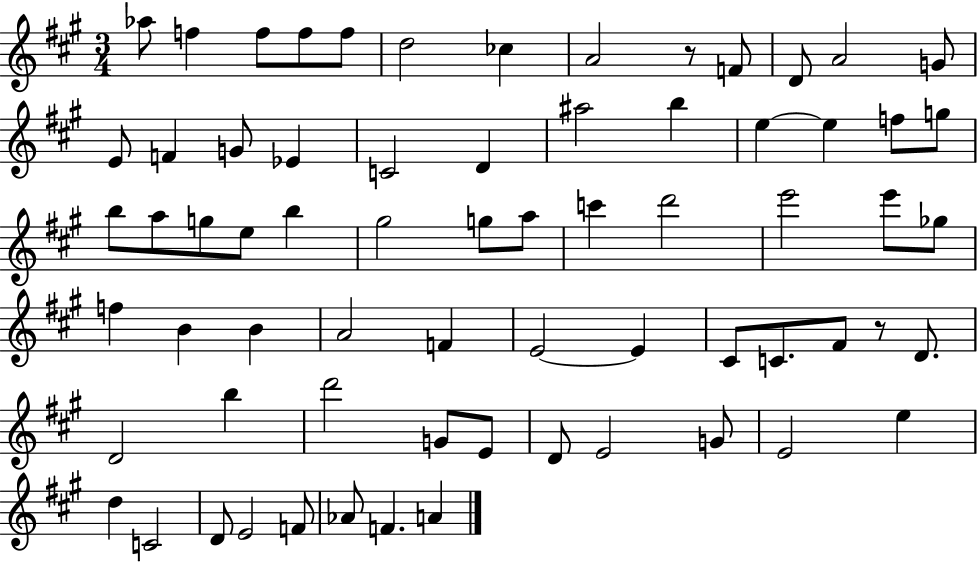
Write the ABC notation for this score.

X:1
T:
M:3/4
L:1/8
K:A
_a =f2 =f =f =f | d4 _c2 | A4 z =F | D A4 =G |
E =F2 =G _E2 | =C4 D2 | ^a4 b2 | e2- e2 =f =g |
b a =g e b2 | g4 =g a | =c'2 d'4 | e'4 e' _g |
=f2 B2 B2 | A4 =F2 | E4- E2 | C =C3/2 F z D3/2 |
D4 b2 | d'4 =G E | D E4 =G | E4 e2 |
d2 =C4 | D E4 =F | _A =F3 =A2 |]